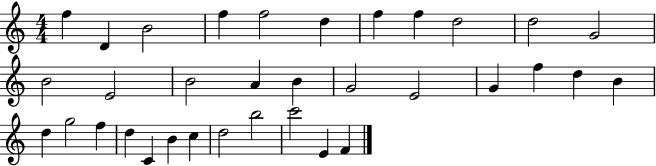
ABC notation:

X:1
T:
M:4/4
L:1/8
K:C
f2 D2 B4 | f2 f4 d2 | f2 f2 d4 | d4 G4 |
B4 E4 | B4 A2 B2 | G4 E4 | G2 f2 d2 B2 |
d2 g4 f2 | d2 C2 B2 c2 | d4 b4 | c'4 E2 F2 |]